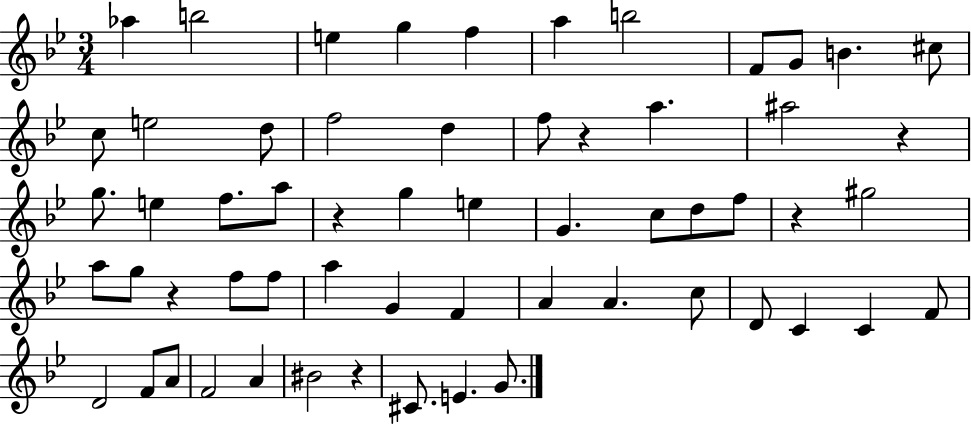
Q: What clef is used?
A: treble